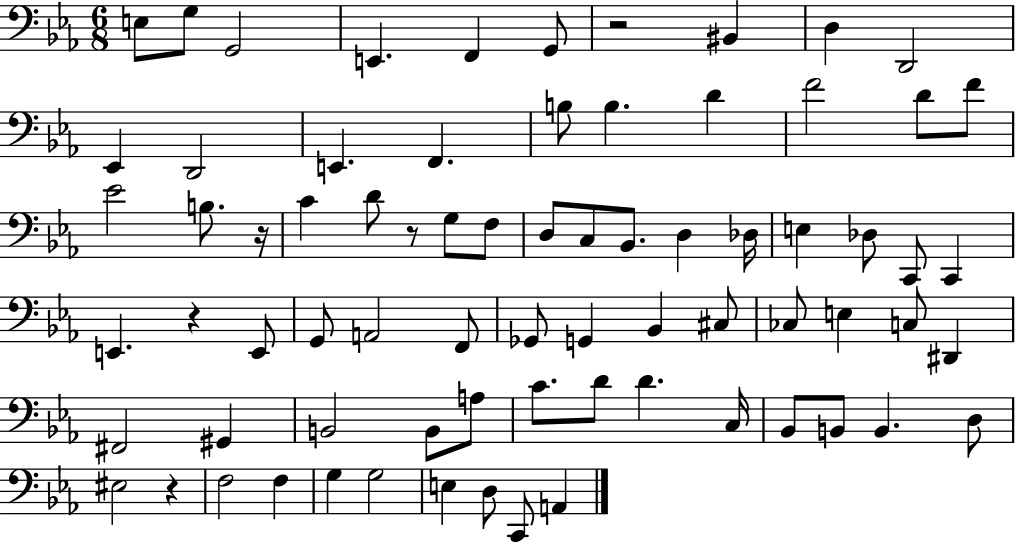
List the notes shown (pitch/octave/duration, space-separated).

E3/e G3/e G2/h E2/q. F2/q G2/e R/h B#2/q D3/q D2/h Eb2/q D2/h E2/q. F2/q. B3/e B3/q. D4/q F4/h D4/e F4/e Eb4/h B3/e. R/s C4/q D4/e R/e G3/e F3/e D3/e C3/e Bb2/e. D3/q Db3/s E3/q Db3/e C2/e C2/q E2/q. R/q E2/e G2/e A2/h F2/e Gb2/e G2/q Bb2/q C#3/e Cb3/e E3/q C3/e D#2/q F#2/h G#2/q B2/h B2/e A3/e C4/e. D4/e D4/q. C3/s Bb2/e B2/e B2/q. D3/e E#3/h R/q F3/h F3/q G3/q G3/h E3/q D3/e C2/e A2/q